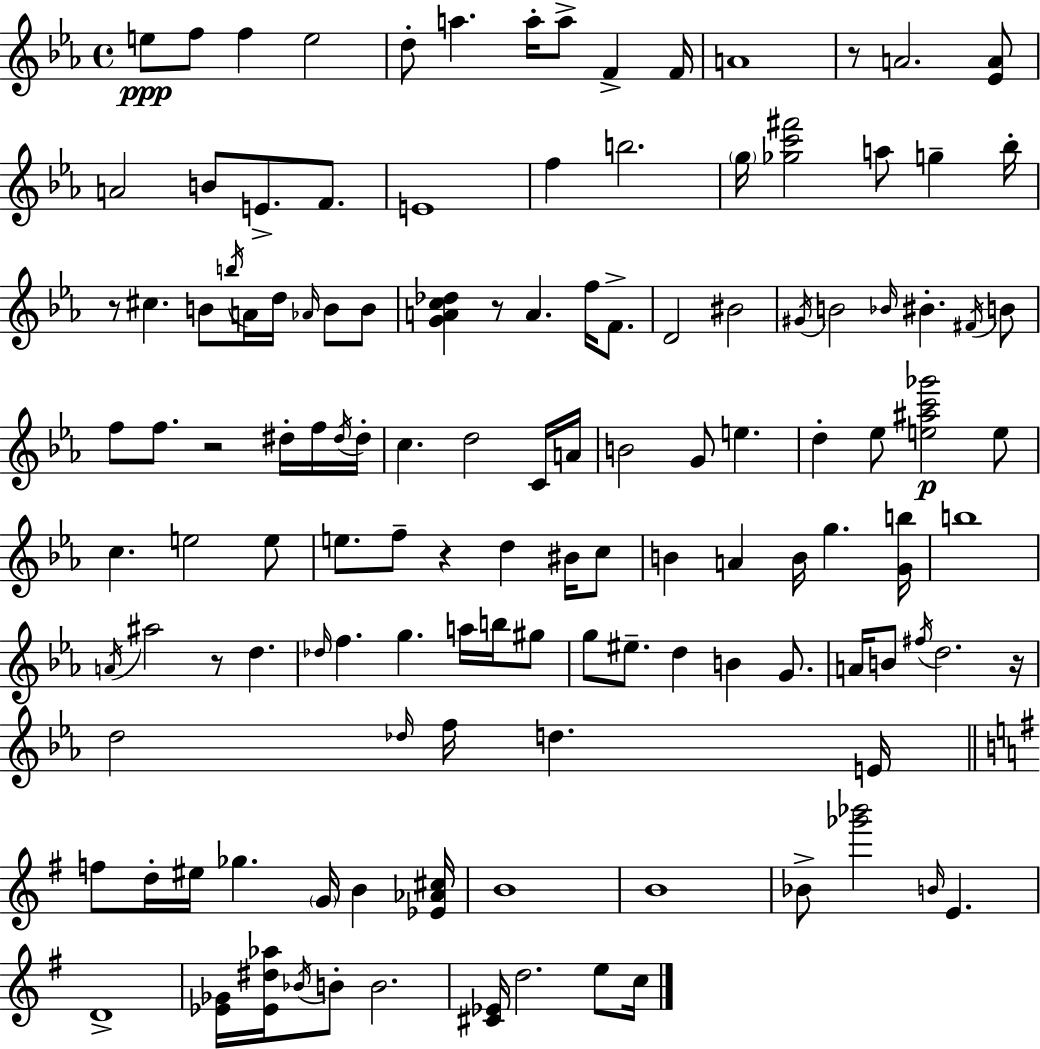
E5/e F5/e F5/q E5/h D5/e A5/q. A5/s A5/e F4/q F4/s A4/w R/e A4/h. [Eb4,A4]/e A4/h B4/e E4/e. F4/e. E4/w F5/q B5/h. G5/s [Gb5,C6,F#6]/h A5/e G5/q Bb5/s R/e C#5/q. B4/e {B5/s} A4/s D5/s {Ab4/s} B4/e B4/e [G4,A4,C5,Db5]/q R/e A4/q. F5/s F4/e. D4/h B#4/h {G#4/s} B4/h {Bb4/s} B#4/q. {F#4/s} B4/e F5/e F5/e. R/h D#5/s F5/s {D#5/s} D#5/s C5/q. D5/h C4/s A4/s B4/h G4/e E5/q. D5/q Eb5/e [E5,A#5,C6,Gb6]/h E5/e C5/q. E5/h E5/e E5/e. F5/e R/q D5/q B#4/s C5/e B4/q A4/q B4/s G5/q. [G4,B5]/s B5/w {A4/s} A#5/h R/e D5/q. {Db5/s} F5/q. G5/q. A5/s B5/s G#5/e G5/e E#5/e. D5/q B4/q G4/e. A4/s B4/e {F#5/s} D5/h. R/s D5/h {Db5/s} F5/s D5/q. E4/s F5/e D5/s E#5/s Gb5/q. G4/s B4/q [Eb4,Ab4,C#5]/s B4/w B4/w Bb4/e [Gb6,Bb6]/h {B4/s} E4/q. D4/w [Eb4,Gb4]/s [Eb4,D#5,Ab5]/s {Bb4/s} B4/e B4/h. [C#4,Eb4]/s D5/h. E5/e C5/s